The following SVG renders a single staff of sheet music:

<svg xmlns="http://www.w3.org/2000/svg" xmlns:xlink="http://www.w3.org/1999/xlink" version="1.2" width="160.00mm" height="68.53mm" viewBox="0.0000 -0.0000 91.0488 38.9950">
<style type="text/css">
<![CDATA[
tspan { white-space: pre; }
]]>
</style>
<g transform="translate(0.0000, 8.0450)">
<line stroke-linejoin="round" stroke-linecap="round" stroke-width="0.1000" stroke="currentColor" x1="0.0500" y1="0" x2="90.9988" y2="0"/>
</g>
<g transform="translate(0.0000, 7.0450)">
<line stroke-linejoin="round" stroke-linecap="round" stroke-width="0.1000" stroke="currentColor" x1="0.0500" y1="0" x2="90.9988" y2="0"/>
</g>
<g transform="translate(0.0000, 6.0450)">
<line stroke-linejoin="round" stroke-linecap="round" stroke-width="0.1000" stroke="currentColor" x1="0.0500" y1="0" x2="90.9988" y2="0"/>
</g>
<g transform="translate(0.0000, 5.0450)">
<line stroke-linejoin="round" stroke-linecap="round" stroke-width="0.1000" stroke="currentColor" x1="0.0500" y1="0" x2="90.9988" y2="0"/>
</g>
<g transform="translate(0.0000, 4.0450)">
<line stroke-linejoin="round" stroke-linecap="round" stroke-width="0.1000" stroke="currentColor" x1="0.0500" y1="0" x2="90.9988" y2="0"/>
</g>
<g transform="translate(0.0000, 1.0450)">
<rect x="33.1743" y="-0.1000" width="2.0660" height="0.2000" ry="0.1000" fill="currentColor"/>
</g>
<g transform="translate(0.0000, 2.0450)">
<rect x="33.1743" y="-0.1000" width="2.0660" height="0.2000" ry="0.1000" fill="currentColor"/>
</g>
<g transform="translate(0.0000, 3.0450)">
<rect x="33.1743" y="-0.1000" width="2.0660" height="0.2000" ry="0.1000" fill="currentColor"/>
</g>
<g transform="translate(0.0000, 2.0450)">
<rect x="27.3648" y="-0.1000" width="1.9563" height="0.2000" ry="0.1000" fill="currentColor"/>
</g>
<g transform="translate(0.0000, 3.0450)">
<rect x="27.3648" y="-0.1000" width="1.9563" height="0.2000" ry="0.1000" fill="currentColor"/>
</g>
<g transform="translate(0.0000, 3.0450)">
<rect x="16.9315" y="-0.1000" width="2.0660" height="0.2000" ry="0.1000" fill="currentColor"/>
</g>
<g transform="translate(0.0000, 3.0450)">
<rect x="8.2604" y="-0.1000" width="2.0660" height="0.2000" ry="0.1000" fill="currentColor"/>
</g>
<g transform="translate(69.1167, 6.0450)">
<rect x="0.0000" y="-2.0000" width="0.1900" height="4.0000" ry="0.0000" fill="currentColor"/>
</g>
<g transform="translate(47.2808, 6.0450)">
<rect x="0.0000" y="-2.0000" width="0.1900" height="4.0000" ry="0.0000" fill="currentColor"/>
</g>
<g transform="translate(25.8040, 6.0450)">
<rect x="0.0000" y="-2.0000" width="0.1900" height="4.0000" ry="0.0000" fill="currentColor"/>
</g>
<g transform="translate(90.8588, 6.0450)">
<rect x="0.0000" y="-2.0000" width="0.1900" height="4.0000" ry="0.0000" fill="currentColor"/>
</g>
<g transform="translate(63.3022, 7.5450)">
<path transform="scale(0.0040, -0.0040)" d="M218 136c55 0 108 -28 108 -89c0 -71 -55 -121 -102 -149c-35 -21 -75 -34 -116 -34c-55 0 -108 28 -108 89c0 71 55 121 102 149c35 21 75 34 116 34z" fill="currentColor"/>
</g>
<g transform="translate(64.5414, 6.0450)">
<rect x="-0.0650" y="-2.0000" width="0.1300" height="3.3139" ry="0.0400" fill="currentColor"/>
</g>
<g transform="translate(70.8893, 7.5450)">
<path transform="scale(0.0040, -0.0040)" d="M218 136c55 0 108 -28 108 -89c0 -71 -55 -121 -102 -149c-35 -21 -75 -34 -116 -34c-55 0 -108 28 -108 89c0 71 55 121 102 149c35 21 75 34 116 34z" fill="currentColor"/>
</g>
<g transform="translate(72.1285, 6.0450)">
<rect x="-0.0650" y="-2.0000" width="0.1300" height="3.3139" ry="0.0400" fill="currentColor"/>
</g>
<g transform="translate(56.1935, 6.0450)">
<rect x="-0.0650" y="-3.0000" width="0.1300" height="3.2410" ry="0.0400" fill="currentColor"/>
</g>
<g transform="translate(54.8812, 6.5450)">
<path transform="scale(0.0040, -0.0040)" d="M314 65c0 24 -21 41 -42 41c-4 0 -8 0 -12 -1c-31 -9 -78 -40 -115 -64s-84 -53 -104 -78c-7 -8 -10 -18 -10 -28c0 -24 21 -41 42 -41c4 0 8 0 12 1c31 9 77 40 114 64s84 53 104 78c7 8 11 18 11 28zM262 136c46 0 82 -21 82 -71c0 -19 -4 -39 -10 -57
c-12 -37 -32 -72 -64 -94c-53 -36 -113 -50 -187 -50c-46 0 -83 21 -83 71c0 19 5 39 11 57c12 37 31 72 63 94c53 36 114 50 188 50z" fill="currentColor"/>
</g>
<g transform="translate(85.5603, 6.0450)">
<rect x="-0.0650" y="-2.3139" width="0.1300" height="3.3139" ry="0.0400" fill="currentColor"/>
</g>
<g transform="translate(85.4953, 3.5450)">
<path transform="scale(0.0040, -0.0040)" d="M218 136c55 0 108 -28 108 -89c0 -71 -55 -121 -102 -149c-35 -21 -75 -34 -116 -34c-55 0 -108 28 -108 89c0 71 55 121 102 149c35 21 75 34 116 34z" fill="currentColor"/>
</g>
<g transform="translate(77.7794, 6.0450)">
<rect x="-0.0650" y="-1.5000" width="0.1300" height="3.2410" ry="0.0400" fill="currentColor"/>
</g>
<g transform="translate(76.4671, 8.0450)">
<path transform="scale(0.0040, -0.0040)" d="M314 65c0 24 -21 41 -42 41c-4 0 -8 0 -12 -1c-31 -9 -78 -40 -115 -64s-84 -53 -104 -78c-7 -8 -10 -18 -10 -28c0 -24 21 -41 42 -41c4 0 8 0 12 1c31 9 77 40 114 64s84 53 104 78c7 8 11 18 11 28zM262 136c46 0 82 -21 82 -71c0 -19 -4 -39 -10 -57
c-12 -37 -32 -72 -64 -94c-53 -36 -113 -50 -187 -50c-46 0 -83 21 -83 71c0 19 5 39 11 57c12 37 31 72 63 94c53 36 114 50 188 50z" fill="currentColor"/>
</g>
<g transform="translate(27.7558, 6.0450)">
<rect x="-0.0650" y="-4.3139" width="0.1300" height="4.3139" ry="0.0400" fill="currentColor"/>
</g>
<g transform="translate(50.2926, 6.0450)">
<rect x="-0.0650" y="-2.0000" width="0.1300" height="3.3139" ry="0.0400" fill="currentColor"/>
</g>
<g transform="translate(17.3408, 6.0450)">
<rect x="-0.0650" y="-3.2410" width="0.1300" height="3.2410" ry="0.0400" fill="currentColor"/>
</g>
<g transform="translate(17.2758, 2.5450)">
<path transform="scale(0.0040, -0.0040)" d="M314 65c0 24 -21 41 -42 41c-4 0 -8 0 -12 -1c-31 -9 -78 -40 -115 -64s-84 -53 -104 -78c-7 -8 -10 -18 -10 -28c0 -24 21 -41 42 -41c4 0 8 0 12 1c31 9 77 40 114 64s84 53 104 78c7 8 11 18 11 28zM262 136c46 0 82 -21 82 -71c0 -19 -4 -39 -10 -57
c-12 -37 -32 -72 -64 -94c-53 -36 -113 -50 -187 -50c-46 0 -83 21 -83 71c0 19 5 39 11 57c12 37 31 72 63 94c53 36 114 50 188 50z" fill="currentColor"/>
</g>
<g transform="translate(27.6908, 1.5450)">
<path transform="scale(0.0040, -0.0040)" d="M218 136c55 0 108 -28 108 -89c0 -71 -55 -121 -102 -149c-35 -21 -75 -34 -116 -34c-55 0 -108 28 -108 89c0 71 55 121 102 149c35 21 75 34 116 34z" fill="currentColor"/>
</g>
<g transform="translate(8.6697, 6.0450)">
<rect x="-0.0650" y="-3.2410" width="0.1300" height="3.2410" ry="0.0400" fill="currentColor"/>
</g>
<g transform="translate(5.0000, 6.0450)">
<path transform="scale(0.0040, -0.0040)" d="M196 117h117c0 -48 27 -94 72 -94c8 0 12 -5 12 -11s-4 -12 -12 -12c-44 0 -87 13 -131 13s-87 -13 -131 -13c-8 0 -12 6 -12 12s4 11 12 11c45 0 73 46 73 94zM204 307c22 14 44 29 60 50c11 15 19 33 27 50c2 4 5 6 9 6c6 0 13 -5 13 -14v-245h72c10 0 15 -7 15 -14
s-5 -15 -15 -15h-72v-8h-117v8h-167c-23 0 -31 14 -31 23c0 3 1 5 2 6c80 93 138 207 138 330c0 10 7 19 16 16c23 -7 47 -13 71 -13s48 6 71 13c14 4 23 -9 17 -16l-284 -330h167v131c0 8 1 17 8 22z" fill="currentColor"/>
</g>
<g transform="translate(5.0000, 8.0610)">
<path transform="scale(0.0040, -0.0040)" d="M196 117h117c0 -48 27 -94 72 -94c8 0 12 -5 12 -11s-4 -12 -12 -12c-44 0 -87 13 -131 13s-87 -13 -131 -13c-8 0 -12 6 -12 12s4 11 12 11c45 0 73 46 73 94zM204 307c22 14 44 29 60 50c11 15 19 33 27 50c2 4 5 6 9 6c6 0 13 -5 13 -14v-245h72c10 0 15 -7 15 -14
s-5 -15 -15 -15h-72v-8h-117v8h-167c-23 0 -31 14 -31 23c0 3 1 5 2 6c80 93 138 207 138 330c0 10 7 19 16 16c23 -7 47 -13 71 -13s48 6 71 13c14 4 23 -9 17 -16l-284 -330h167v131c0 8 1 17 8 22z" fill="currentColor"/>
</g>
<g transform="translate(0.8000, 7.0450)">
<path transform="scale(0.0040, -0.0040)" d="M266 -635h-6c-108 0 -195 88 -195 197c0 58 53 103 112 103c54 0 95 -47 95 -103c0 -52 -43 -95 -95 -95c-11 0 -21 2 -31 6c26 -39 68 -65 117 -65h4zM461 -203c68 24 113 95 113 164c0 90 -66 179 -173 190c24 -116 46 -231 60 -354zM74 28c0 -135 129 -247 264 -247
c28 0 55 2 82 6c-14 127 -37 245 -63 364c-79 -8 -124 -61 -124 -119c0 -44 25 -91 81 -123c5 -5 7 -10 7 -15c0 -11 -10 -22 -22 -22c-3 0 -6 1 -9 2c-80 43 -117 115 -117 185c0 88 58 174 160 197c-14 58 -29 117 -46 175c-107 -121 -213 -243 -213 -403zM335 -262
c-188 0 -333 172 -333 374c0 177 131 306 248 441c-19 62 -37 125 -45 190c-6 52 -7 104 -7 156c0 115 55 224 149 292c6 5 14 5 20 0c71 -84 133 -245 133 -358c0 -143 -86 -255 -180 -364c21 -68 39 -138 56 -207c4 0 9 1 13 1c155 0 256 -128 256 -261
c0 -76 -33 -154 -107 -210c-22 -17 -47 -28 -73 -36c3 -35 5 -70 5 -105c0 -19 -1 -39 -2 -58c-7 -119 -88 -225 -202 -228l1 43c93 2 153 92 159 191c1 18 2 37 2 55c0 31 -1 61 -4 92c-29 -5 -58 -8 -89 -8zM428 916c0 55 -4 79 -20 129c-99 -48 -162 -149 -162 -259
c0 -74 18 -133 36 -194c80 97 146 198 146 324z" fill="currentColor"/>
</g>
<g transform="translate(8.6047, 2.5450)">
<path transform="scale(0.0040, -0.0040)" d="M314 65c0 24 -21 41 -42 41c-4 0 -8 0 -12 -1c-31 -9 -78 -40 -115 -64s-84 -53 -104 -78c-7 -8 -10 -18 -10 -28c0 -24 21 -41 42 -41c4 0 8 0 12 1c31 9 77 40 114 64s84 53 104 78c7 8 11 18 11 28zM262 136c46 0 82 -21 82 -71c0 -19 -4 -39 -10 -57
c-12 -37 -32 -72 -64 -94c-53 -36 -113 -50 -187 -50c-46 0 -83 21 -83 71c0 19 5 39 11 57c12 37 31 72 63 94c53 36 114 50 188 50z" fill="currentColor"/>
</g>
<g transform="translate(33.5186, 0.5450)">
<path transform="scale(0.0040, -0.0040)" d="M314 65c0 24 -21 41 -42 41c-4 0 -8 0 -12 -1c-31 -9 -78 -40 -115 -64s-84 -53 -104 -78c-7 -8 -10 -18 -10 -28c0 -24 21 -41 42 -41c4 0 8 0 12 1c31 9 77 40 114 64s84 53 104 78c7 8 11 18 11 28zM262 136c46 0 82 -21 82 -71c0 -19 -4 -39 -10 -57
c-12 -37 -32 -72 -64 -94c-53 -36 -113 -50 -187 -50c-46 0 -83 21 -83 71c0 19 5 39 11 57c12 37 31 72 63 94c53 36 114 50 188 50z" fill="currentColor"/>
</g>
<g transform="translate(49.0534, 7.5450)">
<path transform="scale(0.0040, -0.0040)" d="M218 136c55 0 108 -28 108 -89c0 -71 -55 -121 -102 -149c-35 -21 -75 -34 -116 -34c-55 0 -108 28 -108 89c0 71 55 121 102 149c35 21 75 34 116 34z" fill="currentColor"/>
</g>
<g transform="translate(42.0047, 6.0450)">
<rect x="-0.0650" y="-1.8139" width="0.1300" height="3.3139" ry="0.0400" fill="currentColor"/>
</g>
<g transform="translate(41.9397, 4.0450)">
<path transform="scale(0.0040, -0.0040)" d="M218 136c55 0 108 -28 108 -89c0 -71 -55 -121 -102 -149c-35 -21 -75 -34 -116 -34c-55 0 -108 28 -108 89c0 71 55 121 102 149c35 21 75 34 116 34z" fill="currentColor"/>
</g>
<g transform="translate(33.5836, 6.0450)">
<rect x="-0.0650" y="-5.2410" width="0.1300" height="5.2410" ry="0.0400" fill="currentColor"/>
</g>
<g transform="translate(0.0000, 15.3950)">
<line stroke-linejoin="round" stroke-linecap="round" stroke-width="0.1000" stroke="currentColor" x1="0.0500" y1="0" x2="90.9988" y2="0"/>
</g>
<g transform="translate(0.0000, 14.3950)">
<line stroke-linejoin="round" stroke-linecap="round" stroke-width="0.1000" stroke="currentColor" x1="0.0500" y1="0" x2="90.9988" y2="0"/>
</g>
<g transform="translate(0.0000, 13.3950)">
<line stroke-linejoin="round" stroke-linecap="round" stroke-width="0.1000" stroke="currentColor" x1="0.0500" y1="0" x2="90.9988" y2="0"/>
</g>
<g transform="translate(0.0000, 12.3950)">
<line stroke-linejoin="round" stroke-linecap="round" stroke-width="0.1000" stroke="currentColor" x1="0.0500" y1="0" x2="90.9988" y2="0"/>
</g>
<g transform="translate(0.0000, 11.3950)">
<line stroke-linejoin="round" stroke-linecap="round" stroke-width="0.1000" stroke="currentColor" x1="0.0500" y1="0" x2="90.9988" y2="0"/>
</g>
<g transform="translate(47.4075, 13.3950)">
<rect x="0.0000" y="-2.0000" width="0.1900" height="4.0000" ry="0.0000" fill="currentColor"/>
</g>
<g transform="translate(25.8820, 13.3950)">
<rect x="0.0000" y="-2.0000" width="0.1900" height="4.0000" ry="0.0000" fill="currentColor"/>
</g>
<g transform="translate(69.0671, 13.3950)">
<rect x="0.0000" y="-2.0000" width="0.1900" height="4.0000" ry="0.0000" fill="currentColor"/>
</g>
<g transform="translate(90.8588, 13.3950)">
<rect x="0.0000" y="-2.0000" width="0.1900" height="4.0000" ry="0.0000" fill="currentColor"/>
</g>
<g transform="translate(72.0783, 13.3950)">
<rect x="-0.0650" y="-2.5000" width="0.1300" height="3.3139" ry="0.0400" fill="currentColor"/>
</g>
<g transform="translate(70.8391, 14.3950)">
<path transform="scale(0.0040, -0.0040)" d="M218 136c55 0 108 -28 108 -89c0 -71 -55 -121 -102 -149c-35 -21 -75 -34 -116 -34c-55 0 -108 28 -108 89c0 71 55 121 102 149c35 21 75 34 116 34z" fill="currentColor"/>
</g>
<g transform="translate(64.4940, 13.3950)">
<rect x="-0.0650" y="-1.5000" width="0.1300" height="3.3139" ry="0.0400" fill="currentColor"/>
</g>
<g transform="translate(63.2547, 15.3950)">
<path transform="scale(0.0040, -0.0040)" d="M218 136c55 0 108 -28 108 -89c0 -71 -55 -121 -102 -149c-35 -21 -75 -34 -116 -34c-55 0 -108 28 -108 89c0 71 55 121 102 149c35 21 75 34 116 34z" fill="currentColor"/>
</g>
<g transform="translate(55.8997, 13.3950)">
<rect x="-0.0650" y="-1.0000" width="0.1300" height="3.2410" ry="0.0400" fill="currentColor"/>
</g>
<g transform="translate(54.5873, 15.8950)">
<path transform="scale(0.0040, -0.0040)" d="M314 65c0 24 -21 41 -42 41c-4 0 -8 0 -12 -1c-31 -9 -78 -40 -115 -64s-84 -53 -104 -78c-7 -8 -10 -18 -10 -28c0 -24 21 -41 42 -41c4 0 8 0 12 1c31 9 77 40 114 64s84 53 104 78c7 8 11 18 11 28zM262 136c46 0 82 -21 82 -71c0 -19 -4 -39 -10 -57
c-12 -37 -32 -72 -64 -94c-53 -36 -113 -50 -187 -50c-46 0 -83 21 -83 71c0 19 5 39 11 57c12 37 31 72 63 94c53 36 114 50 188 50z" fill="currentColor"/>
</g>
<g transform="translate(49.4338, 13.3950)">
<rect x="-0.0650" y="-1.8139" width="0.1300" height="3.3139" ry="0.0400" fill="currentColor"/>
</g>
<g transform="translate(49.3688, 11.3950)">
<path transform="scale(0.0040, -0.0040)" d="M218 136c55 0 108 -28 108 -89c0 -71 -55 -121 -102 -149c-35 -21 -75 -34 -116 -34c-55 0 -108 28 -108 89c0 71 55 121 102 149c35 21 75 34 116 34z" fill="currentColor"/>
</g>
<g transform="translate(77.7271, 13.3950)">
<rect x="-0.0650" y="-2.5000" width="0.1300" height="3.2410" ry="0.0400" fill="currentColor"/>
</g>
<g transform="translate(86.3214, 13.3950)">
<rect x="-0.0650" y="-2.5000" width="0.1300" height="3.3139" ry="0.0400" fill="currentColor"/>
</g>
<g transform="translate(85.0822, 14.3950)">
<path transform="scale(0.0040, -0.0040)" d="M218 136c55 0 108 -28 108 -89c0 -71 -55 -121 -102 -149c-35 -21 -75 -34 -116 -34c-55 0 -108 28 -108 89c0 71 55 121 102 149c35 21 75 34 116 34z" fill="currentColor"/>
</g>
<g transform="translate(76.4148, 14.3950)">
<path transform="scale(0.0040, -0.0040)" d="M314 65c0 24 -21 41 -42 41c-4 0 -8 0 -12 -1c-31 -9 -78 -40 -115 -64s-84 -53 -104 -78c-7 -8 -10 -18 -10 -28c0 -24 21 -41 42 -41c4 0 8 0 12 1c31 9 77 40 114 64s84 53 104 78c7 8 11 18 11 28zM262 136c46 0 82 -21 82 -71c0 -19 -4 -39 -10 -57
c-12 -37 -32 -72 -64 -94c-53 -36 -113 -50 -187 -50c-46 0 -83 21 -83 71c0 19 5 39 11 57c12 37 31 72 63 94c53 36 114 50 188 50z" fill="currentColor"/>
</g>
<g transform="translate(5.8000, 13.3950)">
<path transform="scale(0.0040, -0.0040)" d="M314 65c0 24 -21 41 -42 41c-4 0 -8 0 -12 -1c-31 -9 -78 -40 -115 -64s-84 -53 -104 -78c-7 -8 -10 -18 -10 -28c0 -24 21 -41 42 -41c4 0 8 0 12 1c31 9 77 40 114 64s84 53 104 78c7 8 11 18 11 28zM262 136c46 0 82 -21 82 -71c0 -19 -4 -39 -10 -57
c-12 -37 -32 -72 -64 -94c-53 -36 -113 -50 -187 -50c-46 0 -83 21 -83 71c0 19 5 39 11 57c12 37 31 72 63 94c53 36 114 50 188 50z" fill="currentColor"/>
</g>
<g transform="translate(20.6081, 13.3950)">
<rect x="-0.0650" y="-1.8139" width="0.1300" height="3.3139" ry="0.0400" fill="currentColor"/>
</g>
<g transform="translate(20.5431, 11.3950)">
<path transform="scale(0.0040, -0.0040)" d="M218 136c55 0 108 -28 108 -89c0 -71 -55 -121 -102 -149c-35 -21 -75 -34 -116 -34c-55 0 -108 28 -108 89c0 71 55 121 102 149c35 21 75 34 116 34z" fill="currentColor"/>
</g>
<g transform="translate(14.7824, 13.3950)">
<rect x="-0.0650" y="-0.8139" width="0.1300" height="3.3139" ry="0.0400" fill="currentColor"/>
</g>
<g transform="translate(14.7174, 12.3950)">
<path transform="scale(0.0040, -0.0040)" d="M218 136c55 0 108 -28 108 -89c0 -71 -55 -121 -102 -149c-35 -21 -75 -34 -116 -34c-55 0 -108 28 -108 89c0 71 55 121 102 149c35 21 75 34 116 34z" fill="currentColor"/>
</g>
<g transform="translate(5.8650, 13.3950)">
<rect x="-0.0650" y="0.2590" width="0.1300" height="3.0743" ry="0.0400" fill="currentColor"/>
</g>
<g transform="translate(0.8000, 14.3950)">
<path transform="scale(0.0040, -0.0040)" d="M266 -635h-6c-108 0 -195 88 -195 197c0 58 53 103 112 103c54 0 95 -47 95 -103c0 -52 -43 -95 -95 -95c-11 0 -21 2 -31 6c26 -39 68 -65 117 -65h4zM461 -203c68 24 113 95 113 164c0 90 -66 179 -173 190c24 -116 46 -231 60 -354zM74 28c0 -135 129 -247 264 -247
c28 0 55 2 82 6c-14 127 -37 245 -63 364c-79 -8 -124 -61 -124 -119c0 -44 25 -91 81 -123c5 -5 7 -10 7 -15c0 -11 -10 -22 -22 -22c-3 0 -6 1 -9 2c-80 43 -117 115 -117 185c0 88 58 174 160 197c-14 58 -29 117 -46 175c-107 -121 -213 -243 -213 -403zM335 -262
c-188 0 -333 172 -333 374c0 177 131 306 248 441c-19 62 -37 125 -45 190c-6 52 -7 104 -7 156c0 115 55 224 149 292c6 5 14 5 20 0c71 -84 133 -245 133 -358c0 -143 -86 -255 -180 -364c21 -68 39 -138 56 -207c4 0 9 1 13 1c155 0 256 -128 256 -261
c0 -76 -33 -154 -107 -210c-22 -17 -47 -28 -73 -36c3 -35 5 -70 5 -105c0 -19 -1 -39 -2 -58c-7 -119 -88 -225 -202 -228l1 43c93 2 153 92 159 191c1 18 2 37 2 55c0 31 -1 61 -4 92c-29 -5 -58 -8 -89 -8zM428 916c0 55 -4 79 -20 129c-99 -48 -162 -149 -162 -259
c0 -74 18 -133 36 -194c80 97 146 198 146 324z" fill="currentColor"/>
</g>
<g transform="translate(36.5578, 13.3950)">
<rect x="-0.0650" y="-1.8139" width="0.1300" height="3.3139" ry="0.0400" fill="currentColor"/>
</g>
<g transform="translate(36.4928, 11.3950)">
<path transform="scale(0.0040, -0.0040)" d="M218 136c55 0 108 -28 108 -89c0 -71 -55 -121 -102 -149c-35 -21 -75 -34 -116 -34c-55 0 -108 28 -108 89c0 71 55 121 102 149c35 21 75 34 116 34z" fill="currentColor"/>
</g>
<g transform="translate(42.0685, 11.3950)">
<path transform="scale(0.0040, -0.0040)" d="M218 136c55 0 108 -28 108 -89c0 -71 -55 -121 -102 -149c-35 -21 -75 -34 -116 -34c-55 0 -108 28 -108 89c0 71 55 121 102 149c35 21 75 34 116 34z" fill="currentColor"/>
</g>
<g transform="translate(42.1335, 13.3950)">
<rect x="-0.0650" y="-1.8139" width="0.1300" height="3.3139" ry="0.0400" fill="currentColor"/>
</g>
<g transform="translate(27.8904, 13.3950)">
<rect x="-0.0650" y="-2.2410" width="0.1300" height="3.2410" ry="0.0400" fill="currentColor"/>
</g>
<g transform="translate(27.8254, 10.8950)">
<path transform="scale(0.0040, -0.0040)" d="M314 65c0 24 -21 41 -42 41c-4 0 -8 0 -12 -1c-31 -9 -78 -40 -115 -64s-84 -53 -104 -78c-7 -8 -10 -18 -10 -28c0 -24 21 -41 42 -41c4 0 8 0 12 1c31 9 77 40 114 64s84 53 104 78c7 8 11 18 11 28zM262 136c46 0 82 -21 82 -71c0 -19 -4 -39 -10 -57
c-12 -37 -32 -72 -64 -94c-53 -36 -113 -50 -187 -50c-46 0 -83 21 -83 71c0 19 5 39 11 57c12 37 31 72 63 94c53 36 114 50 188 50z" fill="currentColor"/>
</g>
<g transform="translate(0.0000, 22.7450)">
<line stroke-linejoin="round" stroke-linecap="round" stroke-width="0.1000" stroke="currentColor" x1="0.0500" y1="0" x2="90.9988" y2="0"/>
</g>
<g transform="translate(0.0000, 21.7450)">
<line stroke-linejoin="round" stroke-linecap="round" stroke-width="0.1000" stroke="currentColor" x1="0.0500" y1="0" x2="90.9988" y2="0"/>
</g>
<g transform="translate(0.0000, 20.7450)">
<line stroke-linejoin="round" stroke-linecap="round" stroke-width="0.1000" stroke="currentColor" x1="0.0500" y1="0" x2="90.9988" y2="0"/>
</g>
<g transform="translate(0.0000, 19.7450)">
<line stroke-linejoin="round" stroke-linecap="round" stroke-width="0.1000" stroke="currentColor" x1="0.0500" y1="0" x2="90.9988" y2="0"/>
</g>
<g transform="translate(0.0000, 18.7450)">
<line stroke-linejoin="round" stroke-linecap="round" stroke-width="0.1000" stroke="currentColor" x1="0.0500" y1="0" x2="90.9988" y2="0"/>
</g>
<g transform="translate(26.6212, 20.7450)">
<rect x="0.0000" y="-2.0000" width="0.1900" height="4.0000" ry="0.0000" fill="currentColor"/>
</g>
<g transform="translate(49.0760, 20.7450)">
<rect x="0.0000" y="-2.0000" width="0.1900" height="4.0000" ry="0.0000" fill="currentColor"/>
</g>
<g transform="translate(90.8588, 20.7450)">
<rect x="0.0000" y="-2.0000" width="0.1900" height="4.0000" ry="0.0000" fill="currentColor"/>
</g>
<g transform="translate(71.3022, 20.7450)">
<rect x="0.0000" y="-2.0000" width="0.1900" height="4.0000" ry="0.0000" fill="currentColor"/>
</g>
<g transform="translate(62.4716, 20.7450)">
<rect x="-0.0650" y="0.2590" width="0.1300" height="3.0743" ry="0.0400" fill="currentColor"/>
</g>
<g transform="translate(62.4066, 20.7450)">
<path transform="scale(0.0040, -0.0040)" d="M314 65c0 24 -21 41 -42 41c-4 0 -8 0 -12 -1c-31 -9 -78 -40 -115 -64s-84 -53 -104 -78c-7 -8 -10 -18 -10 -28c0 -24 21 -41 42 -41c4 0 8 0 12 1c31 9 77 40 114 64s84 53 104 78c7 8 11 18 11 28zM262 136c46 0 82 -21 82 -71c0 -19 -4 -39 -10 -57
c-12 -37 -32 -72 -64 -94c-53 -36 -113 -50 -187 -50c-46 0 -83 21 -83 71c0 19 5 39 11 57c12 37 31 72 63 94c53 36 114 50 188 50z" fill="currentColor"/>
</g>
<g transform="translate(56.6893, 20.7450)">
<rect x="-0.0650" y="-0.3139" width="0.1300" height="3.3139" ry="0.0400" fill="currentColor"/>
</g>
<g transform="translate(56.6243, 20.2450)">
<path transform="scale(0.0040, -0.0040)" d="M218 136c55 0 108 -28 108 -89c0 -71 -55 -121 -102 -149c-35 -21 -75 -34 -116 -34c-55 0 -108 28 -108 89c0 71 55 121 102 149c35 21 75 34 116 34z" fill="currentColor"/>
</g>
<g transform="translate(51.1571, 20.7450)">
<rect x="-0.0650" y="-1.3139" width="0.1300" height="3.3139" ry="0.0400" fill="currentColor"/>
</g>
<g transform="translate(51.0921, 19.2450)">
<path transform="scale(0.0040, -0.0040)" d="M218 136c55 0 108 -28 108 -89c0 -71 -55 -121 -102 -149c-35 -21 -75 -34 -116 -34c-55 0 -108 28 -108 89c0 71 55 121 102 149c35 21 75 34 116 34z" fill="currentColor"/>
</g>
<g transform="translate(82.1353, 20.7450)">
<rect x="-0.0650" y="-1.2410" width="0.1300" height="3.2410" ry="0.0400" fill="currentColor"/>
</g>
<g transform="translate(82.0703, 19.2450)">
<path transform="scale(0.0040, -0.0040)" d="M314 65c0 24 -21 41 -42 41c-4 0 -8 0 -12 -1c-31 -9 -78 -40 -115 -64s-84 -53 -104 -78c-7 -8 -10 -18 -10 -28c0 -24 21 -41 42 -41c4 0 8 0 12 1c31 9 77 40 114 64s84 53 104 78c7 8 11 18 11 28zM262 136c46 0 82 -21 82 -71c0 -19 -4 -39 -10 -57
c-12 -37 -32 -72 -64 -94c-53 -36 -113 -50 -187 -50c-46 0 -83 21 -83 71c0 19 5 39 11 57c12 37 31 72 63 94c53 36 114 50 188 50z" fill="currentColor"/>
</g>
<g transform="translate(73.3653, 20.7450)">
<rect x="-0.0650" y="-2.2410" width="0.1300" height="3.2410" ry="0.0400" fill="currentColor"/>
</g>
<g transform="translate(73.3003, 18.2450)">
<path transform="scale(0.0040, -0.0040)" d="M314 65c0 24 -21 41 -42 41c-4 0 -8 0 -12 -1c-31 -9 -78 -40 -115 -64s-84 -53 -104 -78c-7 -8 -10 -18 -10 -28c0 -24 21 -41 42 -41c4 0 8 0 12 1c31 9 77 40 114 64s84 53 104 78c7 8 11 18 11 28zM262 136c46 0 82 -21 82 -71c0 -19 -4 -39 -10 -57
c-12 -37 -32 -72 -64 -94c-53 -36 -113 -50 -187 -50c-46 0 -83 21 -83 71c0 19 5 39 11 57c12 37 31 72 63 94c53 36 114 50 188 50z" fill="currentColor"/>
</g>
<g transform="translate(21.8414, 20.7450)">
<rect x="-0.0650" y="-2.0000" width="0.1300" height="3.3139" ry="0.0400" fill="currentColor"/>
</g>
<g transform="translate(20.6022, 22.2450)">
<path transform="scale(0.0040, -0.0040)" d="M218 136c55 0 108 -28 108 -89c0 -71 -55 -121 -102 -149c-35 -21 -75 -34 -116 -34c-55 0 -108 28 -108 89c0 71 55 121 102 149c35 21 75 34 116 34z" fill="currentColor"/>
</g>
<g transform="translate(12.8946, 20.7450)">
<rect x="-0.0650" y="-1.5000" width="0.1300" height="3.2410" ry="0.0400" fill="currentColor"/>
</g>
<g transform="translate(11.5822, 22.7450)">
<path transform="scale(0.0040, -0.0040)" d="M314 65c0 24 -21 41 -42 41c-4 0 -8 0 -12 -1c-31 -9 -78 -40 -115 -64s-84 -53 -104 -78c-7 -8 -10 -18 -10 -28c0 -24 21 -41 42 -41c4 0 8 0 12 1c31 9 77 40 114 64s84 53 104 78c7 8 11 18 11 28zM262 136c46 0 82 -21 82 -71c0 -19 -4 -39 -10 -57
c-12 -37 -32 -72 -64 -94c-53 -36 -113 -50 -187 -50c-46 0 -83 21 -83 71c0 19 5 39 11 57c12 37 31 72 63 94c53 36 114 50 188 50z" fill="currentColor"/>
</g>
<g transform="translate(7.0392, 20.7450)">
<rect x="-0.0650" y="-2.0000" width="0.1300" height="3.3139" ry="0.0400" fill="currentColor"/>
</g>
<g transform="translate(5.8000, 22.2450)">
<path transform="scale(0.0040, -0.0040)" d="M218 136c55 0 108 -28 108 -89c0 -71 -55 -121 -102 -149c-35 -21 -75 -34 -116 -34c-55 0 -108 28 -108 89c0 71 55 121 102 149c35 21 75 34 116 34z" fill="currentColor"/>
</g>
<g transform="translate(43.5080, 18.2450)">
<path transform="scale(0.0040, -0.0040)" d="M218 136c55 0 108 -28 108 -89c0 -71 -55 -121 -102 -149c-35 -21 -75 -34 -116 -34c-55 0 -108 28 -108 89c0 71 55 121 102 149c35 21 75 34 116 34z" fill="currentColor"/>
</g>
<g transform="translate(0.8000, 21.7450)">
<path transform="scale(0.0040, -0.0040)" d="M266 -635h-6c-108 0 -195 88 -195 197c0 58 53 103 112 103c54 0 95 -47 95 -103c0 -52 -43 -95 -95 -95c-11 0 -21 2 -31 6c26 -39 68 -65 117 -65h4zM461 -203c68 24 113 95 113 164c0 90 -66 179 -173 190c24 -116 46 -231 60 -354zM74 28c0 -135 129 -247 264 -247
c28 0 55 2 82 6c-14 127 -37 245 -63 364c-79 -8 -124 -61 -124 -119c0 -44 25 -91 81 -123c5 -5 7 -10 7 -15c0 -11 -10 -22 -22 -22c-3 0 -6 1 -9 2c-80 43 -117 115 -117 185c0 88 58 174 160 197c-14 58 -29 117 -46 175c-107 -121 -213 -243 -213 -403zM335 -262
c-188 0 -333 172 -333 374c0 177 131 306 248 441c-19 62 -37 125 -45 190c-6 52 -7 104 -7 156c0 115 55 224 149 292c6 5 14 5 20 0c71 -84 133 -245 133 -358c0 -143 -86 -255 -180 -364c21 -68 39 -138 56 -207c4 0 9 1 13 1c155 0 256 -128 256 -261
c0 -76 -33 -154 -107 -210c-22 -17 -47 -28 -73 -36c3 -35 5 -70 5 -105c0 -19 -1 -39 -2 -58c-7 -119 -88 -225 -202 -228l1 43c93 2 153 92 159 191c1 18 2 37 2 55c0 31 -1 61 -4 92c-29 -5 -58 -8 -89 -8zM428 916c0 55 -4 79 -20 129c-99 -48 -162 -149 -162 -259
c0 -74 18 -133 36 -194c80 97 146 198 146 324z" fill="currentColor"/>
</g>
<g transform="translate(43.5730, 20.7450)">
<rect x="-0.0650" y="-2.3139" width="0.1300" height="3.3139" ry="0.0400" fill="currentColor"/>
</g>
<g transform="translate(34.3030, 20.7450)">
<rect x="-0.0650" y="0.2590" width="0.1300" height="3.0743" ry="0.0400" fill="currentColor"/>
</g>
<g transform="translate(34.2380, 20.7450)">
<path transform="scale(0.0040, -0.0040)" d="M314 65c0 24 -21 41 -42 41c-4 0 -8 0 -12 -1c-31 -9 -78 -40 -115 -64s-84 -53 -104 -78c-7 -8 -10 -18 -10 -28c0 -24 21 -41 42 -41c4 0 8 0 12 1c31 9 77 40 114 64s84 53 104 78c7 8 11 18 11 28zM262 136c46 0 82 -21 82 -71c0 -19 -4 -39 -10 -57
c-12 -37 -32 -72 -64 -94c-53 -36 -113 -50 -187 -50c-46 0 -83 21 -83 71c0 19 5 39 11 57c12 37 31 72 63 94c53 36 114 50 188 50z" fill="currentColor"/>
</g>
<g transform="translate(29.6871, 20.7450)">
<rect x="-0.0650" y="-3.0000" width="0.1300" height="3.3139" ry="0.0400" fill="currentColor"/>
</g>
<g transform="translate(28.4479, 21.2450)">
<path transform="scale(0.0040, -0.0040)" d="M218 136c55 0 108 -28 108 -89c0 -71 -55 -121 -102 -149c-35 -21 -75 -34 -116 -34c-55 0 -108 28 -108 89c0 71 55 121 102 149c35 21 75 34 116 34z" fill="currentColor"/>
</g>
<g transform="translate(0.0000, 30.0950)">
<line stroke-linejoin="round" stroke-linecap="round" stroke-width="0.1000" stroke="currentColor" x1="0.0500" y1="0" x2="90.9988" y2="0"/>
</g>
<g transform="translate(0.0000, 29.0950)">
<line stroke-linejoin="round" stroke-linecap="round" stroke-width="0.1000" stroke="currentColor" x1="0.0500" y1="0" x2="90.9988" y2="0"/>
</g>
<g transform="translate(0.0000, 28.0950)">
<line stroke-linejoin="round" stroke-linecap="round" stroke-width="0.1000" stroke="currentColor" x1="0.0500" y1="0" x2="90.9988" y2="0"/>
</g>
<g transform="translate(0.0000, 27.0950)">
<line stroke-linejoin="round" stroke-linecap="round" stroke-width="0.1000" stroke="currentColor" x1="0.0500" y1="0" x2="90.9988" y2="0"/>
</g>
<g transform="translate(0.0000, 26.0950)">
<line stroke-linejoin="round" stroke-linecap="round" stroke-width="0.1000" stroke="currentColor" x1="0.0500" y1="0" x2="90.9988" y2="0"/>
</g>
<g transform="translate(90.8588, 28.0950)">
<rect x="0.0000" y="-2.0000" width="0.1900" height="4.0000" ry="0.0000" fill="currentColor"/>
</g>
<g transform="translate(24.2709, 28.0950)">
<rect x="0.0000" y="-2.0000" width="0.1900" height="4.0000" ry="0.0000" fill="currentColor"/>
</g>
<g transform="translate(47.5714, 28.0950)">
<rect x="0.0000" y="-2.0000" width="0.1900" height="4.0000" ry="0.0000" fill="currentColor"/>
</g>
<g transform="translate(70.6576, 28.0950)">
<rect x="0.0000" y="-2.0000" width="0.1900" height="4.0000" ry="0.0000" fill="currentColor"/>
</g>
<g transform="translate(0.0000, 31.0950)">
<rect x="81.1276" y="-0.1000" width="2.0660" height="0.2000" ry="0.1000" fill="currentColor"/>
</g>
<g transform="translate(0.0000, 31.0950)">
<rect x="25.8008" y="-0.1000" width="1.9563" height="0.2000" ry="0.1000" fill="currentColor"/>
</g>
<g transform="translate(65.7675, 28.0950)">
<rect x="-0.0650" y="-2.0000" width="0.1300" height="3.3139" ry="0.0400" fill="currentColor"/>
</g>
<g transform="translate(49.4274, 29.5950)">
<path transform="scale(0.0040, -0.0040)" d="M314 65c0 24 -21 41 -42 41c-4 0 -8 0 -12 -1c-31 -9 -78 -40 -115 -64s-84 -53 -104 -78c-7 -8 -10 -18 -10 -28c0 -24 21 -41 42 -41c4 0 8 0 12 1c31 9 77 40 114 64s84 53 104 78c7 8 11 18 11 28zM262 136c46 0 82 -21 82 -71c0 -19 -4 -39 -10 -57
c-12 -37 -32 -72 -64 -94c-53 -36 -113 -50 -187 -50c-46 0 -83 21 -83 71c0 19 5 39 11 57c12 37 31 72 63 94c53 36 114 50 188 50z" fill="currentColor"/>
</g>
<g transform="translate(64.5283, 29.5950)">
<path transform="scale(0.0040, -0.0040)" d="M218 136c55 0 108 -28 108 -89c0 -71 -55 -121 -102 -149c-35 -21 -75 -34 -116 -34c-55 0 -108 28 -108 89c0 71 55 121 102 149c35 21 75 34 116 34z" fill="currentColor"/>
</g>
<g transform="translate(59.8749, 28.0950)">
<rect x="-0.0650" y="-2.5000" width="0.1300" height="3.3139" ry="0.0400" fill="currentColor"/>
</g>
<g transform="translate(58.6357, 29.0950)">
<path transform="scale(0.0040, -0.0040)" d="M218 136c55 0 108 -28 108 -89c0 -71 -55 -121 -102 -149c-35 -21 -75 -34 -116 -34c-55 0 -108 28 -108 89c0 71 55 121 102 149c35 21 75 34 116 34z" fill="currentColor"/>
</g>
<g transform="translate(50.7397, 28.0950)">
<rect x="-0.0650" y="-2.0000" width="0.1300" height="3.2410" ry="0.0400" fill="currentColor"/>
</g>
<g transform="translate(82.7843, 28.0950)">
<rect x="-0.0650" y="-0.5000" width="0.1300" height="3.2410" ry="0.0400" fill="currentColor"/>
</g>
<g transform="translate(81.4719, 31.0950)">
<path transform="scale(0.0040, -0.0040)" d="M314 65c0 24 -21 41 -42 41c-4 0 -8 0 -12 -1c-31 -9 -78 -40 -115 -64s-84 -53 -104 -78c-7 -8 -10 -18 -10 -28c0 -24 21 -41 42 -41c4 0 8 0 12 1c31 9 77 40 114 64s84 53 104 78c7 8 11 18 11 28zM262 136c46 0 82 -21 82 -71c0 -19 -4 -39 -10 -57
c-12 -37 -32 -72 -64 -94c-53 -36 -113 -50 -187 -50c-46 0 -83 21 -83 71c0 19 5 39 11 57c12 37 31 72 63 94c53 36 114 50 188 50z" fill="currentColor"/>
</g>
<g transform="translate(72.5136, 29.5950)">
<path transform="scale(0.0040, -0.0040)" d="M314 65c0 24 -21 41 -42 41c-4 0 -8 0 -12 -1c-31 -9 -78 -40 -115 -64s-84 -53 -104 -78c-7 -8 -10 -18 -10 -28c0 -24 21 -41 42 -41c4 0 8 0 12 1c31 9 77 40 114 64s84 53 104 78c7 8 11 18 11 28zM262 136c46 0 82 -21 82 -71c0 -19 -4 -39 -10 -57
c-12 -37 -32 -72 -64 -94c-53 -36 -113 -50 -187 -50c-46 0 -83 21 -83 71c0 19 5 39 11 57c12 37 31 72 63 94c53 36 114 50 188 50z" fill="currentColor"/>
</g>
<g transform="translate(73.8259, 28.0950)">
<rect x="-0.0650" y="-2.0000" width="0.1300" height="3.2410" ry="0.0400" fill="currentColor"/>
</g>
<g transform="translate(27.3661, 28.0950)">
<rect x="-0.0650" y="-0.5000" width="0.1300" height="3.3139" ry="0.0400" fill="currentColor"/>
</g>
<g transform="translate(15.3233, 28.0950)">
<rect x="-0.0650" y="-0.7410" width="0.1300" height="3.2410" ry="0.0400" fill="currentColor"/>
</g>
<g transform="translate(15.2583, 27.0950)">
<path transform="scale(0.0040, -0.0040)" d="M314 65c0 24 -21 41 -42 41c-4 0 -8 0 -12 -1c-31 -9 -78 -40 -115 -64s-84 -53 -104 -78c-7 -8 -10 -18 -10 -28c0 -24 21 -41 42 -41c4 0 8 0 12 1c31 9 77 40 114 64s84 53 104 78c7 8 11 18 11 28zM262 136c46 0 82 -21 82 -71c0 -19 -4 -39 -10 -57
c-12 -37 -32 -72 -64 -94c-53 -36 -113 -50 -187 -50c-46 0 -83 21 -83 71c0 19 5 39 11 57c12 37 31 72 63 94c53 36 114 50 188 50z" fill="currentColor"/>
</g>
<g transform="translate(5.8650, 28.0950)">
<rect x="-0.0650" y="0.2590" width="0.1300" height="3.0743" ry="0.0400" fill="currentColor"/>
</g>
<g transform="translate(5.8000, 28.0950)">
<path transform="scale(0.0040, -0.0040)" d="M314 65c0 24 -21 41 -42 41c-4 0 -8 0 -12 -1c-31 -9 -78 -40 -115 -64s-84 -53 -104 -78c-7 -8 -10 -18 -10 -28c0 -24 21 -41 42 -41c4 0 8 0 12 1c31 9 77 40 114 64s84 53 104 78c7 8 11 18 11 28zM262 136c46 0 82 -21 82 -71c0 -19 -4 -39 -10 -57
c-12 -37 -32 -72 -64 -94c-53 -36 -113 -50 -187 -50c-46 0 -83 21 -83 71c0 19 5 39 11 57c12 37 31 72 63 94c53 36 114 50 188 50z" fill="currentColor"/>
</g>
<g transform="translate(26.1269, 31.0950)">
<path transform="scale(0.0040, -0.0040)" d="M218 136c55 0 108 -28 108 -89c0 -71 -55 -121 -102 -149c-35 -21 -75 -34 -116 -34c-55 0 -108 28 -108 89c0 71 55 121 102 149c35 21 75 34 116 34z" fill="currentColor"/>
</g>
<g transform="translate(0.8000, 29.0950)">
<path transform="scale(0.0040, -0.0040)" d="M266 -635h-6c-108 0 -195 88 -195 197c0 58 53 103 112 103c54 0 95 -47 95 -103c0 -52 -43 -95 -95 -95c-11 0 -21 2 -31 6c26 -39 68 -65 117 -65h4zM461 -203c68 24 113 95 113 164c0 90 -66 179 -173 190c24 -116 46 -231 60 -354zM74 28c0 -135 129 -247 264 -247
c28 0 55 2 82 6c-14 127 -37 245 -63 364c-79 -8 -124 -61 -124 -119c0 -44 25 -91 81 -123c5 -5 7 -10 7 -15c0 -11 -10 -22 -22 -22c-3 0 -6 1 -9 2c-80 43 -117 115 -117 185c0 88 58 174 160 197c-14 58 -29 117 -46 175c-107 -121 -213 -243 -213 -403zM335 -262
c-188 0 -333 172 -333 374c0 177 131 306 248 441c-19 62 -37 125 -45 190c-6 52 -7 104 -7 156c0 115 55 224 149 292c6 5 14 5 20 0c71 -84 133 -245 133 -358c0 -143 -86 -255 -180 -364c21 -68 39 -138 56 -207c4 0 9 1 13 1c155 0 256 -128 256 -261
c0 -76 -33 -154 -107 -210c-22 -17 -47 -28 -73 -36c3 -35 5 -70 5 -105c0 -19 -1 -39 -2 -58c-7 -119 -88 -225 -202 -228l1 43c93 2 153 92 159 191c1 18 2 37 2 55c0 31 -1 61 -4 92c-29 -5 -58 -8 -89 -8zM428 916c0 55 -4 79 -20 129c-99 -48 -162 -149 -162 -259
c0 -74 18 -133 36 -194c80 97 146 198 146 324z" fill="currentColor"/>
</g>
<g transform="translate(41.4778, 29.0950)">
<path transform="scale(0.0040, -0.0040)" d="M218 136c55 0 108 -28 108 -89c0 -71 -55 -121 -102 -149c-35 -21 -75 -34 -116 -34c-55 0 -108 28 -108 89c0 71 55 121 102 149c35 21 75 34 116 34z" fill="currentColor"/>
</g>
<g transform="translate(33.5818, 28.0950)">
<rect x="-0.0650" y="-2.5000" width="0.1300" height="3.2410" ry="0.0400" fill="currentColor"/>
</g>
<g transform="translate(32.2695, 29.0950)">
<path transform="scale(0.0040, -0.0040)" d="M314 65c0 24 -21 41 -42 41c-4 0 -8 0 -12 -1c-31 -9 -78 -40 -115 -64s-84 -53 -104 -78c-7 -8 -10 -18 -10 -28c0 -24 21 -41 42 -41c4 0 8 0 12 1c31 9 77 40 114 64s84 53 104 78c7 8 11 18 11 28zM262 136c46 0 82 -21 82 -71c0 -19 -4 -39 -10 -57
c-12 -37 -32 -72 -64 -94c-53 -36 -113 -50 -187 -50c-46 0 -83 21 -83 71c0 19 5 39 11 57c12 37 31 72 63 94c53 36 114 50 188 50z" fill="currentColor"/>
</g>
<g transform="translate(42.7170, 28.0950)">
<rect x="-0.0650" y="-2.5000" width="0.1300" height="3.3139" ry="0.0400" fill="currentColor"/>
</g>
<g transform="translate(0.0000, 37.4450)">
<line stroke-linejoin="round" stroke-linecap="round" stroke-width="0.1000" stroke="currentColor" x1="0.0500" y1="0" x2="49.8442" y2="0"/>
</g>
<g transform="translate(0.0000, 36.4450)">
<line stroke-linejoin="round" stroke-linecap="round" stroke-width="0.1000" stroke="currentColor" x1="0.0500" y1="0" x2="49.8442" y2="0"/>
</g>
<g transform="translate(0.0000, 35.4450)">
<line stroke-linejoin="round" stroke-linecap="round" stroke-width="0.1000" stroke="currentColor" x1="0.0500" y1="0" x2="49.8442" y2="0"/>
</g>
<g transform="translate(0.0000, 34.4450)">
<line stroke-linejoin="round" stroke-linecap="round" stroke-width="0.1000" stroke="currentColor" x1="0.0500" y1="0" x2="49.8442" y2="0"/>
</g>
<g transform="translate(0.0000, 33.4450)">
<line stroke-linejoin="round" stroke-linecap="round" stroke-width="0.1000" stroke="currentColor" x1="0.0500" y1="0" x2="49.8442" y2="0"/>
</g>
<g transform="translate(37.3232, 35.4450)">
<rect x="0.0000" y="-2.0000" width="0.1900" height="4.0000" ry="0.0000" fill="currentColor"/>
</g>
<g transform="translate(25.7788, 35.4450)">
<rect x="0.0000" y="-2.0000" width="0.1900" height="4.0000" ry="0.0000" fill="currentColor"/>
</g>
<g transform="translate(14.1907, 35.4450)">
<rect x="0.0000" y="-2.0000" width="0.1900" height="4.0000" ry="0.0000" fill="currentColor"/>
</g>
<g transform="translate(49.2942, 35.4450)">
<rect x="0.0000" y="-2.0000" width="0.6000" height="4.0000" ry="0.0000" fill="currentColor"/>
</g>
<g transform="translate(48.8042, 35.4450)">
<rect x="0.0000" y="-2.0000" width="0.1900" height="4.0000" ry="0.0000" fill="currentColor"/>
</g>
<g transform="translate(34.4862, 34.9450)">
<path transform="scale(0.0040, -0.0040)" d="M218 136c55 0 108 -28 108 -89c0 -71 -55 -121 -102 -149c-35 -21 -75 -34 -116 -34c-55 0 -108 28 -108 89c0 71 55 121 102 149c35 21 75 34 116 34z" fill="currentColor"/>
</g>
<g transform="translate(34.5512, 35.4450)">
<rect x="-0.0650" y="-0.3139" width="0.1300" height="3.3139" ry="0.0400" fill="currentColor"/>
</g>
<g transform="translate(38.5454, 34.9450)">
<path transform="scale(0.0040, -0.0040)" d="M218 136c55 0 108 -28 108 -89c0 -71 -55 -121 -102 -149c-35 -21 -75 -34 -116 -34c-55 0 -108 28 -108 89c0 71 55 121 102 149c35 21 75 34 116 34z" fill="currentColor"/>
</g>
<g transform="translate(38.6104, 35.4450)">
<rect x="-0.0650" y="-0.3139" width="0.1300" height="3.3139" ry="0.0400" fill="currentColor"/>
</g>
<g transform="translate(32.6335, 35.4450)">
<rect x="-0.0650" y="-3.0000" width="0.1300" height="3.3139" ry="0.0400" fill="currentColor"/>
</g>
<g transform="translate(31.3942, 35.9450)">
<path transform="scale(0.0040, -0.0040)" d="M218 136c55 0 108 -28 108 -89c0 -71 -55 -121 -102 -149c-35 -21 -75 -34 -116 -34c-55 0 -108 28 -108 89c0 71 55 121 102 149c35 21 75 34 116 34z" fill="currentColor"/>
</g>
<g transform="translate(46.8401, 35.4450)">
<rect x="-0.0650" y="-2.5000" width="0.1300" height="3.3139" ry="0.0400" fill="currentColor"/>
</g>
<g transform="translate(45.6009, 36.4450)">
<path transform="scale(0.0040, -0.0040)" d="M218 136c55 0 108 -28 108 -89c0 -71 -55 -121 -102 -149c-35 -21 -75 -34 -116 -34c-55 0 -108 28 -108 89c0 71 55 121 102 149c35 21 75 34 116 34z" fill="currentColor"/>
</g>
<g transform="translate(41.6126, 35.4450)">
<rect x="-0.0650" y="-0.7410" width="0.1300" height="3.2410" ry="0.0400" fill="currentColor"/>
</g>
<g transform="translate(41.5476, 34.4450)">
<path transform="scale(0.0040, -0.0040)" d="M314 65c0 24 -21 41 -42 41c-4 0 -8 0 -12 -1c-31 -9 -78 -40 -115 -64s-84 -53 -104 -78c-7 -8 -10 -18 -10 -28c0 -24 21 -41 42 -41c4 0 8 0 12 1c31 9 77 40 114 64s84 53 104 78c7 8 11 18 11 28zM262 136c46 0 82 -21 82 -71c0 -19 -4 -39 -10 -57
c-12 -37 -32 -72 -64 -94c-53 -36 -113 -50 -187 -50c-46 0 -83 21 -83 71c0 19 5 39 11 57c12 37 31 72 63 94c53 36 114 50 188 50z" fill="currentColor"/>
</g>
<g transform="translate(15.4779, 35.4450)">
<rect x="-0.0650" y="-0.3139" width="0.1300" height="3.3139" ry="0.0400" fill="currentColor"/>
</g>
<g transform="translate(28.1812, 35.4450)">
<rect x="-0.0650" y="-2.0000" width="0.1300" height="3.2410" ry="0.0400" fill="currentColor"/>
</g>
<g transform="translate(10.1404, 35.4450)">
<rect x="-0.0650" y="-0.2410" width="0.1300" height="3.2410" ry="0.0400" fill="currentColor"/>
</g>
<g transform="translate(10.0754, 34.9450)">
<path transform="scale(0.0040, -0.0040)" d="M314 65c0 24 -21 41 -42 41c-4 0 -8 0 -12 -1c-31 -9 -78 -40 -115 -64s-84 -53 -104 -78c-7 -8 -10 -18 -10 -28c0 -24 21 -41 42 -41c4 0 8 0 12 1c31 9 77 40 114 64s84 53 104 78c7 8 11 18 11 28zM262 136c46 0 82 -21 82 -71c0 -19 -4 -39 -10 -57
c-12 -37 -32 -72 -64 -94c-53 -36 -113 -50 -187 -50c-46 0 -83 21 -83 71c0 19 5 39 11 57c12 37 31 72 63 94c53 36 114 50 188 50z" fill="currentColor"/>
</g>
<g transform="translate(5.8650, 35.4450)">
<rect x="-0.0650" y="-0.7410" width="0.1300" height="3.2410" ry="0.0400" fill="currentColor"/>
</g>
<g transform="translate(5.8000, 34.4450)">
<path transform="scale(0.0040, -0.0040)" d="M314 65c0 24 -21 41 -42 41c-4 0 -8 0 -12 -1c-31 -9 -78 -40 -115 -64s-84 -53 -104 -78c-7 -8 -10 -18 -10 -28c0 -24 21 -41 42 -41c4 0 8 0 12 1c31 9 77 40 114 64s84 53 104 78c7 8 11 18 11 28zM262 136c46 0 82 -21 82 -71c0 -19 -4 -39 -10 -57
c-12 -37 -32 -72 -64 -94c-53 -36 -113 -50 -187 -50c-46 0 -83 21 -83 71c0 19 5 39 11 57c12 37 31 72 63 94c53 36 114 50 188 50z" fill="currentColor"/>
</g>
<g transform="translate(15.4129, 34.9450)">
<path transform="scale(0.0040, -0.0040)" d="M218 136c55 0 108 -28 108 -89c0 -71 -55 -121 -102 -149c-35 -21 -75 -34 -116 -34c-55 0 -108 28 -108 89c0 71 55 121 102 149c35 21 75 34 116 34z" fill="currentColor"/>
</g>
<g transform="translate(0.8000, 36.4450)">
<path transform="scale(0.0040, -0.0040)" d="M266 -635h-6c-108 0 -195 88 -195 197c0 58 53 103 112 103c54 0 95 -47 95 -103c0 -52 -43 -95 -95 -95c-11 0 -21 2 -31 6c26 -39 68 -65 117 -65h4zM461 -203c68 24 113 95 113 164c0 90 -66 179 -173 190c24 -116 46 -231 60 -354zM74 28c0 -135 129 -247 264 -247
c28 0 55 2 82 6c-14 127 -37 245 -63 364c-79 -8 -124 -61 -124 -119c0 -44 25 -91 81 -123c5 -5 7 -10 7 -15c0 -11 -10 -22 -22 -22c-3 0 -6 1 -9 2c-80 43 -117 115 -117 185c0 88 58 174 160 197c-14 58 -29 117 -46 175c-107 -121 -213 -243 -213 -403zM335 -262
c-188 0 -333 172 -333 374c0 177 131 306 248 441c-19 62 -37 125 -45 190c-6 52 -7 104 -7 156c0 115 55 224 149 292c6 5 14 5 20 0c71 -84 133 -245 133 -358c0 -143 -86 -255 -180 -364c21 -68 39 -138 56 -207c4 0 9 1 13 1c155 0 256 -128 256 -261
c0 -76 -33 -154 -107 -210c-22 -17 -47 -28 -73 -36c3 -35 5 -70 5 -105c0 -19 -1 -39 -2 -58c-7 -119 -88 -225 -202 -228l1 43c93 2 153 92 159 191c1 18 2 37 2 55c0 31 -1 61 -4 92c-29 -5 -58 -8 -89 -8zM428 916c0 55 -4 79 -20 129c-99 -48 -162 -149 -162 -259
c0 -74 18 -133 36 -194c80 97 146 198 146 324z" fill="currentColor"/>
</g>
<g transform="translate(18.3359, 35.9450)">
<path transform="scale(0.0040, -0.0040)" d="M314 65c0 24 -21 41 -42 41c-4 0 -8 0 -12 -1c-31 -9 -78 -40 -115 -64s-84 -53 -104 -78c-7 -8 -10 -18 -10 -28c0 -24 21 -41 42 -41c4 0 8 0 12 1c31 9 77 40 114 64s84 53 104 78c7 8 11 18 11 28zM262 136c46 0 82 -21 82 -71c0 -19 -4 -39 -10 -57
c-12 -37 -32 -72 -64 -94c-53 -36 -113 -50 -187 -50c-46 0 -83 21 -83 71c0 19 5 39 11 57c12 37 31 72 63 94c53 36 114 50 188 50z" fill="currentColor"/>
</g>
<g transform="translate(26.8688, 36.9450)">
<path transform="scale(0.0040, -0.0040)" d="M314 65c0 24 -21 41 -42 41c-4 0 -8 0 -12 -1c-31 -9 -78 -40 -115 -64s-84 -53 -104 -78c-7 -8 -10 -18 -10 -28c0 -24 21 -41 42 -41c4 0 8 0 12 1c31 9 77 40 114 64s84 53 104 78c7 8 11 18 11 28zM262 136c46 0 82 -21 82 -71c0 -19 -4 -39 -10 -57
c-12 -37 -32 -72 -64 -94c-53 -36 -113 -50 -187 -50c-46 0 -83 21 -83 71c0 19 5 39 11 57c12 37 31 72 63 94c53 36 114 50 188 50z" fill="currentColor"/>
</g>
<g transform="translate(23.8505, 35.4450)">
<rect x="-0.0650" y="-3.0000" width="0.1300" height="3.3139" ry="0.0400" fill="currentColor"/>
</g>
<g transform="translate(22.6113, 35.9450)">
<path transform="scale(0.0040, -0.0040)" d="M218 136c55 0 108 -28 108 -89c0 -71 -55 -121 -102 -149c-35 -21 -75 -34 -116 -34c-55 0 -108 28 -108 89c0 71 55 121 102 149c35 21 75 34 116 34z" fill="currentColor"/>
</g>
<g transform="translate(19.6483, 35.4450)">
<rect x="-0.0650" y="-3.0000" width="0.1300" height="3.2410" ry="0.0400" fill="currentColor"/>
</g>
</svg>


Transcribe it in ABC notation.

X:1
T:
M:4/4
L:1/8
K:C
b4 b4 | d'2 f'4 f2 | F2 A4 F2 | F2 E4 g2 |
B4 d2 f2 | g4 f2 f2 | f2 D4 E2 | G2 G4 G2 |
F2 E4 F2 | A2 B4 g2 | e2 c2 B4 | g4 e4 |
B4 d4 | C2 G4 G2 | F4 G2 F2 | F4 C4 |
d4 c4 | c2 A4 A2 | F4 A2 c2 | c2 d4 G2 |]